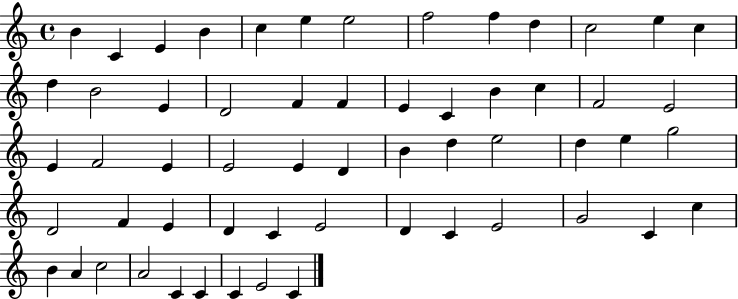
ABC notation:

X:1
T:
M:C
L:1/8
K:C
B2 C2 E2 B2 | c2 e2 e4 | f4 f2 d2 | c4 e2 c2 |
d2 B4 E2 | D4 F2 F2 | E2 C2 B2 c2 | F4 E4 |
E2 F4 E2 | E4 E2 D2 | B2 d2 e4 | d2 e2 g4 |
D4 F2 E2 | D2 C2 E4 | D2 C2 E4 | G4 C2 c2 |
B2 A2 c4 | A4 C2 C2 | C2 E4 C2 |]